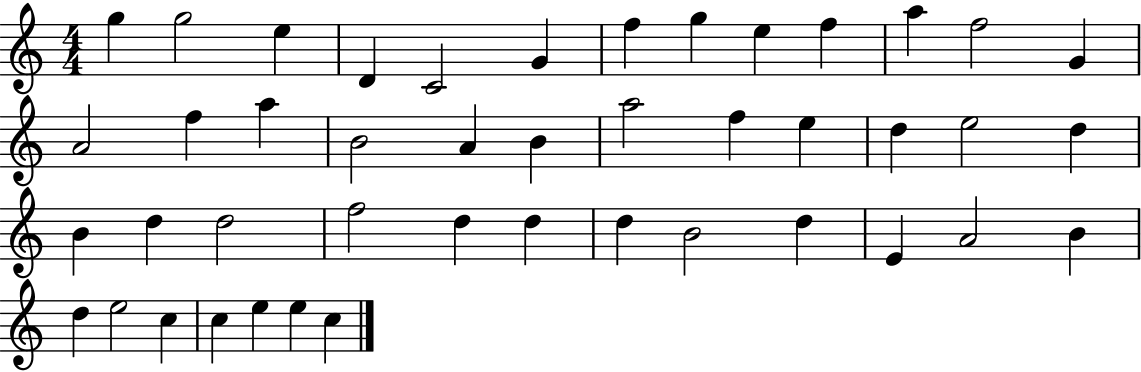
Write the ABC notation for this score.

X:1
T:
M:4/4
L:1/8
K:C
g2 g4 e2 | D2 C4 G2 | f2 g2 e2 f2 | a2 f4 G2 |
A4 f2 a2 | B4 A2 B2 | a4 f2 e2 | d2 e4 d2 |
B2 d2 d4 | f4 d2 d2 | d2 B4 d2 | E2 A4 B2 |
d2 e4 c2 | c2 e2 e2 c2 |]